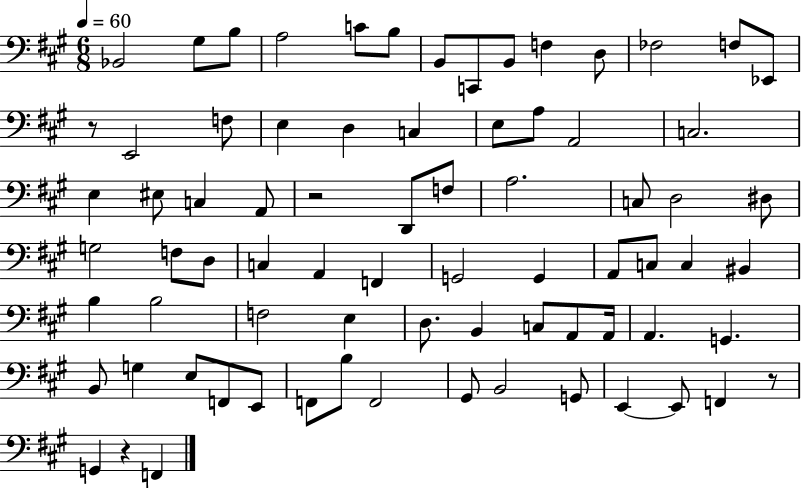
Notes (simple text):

Bb2/h G#3/e B3/e A3/h C4/e B3/e B2/e C2/e B2/e F3/q D3/e Fb3/h F3/e Eb2/e R/e E2/h F3/e E3/q D3/q C3/q E3/e A3/e A2/h C3/h. E3/q E#3/e C3/q A2/e R/h D2/e F3/e A3/h. C3/e D3/h D#3/e G3/h F3/e D3/e C3/q A2/q F2/q G2/h G2/q A2/e C3/e C3/q B#2/q B3/q B3/h F3/h E3/q D3/e. B2/q C3/e A2/e A2/s A2/q. G2/q. B2/e G3/q E3/e F2/e E2/e F2/e B3/e F2/h G#2/e B2/h G2/e E2/q E2/e F2/q R/e G2/q R/q F2/q